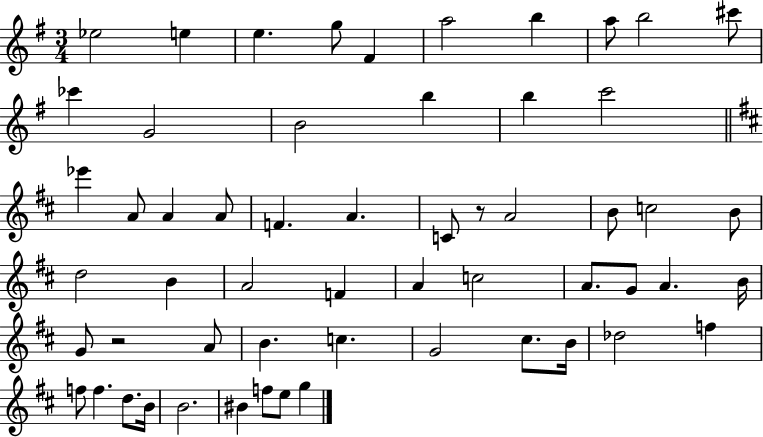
{
  \clef treble
  \numericTimeSignature
  \time 3/4
  \key g \major
  ees''2 e''4 | e''4. g''8 fis'4 | a''2 b''4 | a''8 b''2 cis'''8 | \break ces'''4 g'2 | b'2 b''4 | b''4 c'''2 | \bar "||" \break \key b \minor ees'''4 a'8 a'4 a'8 | f'4. a'4. | c'8 r8 a'2 | b'8 c''2 b'8 | \break d''2 b'4 | a'2 f'4 | a'4 c''2 | a'8. g'8 a'4. b'16 | \break g'8 r2 a'8 | b'4. c''4. | g'2 cis''8. b'16 | des''2 f''4 | \break f''8 f''4. d''8. b'16 | b'2. | bis'4 f''8 e''8 g''4 | \bar "|."
}